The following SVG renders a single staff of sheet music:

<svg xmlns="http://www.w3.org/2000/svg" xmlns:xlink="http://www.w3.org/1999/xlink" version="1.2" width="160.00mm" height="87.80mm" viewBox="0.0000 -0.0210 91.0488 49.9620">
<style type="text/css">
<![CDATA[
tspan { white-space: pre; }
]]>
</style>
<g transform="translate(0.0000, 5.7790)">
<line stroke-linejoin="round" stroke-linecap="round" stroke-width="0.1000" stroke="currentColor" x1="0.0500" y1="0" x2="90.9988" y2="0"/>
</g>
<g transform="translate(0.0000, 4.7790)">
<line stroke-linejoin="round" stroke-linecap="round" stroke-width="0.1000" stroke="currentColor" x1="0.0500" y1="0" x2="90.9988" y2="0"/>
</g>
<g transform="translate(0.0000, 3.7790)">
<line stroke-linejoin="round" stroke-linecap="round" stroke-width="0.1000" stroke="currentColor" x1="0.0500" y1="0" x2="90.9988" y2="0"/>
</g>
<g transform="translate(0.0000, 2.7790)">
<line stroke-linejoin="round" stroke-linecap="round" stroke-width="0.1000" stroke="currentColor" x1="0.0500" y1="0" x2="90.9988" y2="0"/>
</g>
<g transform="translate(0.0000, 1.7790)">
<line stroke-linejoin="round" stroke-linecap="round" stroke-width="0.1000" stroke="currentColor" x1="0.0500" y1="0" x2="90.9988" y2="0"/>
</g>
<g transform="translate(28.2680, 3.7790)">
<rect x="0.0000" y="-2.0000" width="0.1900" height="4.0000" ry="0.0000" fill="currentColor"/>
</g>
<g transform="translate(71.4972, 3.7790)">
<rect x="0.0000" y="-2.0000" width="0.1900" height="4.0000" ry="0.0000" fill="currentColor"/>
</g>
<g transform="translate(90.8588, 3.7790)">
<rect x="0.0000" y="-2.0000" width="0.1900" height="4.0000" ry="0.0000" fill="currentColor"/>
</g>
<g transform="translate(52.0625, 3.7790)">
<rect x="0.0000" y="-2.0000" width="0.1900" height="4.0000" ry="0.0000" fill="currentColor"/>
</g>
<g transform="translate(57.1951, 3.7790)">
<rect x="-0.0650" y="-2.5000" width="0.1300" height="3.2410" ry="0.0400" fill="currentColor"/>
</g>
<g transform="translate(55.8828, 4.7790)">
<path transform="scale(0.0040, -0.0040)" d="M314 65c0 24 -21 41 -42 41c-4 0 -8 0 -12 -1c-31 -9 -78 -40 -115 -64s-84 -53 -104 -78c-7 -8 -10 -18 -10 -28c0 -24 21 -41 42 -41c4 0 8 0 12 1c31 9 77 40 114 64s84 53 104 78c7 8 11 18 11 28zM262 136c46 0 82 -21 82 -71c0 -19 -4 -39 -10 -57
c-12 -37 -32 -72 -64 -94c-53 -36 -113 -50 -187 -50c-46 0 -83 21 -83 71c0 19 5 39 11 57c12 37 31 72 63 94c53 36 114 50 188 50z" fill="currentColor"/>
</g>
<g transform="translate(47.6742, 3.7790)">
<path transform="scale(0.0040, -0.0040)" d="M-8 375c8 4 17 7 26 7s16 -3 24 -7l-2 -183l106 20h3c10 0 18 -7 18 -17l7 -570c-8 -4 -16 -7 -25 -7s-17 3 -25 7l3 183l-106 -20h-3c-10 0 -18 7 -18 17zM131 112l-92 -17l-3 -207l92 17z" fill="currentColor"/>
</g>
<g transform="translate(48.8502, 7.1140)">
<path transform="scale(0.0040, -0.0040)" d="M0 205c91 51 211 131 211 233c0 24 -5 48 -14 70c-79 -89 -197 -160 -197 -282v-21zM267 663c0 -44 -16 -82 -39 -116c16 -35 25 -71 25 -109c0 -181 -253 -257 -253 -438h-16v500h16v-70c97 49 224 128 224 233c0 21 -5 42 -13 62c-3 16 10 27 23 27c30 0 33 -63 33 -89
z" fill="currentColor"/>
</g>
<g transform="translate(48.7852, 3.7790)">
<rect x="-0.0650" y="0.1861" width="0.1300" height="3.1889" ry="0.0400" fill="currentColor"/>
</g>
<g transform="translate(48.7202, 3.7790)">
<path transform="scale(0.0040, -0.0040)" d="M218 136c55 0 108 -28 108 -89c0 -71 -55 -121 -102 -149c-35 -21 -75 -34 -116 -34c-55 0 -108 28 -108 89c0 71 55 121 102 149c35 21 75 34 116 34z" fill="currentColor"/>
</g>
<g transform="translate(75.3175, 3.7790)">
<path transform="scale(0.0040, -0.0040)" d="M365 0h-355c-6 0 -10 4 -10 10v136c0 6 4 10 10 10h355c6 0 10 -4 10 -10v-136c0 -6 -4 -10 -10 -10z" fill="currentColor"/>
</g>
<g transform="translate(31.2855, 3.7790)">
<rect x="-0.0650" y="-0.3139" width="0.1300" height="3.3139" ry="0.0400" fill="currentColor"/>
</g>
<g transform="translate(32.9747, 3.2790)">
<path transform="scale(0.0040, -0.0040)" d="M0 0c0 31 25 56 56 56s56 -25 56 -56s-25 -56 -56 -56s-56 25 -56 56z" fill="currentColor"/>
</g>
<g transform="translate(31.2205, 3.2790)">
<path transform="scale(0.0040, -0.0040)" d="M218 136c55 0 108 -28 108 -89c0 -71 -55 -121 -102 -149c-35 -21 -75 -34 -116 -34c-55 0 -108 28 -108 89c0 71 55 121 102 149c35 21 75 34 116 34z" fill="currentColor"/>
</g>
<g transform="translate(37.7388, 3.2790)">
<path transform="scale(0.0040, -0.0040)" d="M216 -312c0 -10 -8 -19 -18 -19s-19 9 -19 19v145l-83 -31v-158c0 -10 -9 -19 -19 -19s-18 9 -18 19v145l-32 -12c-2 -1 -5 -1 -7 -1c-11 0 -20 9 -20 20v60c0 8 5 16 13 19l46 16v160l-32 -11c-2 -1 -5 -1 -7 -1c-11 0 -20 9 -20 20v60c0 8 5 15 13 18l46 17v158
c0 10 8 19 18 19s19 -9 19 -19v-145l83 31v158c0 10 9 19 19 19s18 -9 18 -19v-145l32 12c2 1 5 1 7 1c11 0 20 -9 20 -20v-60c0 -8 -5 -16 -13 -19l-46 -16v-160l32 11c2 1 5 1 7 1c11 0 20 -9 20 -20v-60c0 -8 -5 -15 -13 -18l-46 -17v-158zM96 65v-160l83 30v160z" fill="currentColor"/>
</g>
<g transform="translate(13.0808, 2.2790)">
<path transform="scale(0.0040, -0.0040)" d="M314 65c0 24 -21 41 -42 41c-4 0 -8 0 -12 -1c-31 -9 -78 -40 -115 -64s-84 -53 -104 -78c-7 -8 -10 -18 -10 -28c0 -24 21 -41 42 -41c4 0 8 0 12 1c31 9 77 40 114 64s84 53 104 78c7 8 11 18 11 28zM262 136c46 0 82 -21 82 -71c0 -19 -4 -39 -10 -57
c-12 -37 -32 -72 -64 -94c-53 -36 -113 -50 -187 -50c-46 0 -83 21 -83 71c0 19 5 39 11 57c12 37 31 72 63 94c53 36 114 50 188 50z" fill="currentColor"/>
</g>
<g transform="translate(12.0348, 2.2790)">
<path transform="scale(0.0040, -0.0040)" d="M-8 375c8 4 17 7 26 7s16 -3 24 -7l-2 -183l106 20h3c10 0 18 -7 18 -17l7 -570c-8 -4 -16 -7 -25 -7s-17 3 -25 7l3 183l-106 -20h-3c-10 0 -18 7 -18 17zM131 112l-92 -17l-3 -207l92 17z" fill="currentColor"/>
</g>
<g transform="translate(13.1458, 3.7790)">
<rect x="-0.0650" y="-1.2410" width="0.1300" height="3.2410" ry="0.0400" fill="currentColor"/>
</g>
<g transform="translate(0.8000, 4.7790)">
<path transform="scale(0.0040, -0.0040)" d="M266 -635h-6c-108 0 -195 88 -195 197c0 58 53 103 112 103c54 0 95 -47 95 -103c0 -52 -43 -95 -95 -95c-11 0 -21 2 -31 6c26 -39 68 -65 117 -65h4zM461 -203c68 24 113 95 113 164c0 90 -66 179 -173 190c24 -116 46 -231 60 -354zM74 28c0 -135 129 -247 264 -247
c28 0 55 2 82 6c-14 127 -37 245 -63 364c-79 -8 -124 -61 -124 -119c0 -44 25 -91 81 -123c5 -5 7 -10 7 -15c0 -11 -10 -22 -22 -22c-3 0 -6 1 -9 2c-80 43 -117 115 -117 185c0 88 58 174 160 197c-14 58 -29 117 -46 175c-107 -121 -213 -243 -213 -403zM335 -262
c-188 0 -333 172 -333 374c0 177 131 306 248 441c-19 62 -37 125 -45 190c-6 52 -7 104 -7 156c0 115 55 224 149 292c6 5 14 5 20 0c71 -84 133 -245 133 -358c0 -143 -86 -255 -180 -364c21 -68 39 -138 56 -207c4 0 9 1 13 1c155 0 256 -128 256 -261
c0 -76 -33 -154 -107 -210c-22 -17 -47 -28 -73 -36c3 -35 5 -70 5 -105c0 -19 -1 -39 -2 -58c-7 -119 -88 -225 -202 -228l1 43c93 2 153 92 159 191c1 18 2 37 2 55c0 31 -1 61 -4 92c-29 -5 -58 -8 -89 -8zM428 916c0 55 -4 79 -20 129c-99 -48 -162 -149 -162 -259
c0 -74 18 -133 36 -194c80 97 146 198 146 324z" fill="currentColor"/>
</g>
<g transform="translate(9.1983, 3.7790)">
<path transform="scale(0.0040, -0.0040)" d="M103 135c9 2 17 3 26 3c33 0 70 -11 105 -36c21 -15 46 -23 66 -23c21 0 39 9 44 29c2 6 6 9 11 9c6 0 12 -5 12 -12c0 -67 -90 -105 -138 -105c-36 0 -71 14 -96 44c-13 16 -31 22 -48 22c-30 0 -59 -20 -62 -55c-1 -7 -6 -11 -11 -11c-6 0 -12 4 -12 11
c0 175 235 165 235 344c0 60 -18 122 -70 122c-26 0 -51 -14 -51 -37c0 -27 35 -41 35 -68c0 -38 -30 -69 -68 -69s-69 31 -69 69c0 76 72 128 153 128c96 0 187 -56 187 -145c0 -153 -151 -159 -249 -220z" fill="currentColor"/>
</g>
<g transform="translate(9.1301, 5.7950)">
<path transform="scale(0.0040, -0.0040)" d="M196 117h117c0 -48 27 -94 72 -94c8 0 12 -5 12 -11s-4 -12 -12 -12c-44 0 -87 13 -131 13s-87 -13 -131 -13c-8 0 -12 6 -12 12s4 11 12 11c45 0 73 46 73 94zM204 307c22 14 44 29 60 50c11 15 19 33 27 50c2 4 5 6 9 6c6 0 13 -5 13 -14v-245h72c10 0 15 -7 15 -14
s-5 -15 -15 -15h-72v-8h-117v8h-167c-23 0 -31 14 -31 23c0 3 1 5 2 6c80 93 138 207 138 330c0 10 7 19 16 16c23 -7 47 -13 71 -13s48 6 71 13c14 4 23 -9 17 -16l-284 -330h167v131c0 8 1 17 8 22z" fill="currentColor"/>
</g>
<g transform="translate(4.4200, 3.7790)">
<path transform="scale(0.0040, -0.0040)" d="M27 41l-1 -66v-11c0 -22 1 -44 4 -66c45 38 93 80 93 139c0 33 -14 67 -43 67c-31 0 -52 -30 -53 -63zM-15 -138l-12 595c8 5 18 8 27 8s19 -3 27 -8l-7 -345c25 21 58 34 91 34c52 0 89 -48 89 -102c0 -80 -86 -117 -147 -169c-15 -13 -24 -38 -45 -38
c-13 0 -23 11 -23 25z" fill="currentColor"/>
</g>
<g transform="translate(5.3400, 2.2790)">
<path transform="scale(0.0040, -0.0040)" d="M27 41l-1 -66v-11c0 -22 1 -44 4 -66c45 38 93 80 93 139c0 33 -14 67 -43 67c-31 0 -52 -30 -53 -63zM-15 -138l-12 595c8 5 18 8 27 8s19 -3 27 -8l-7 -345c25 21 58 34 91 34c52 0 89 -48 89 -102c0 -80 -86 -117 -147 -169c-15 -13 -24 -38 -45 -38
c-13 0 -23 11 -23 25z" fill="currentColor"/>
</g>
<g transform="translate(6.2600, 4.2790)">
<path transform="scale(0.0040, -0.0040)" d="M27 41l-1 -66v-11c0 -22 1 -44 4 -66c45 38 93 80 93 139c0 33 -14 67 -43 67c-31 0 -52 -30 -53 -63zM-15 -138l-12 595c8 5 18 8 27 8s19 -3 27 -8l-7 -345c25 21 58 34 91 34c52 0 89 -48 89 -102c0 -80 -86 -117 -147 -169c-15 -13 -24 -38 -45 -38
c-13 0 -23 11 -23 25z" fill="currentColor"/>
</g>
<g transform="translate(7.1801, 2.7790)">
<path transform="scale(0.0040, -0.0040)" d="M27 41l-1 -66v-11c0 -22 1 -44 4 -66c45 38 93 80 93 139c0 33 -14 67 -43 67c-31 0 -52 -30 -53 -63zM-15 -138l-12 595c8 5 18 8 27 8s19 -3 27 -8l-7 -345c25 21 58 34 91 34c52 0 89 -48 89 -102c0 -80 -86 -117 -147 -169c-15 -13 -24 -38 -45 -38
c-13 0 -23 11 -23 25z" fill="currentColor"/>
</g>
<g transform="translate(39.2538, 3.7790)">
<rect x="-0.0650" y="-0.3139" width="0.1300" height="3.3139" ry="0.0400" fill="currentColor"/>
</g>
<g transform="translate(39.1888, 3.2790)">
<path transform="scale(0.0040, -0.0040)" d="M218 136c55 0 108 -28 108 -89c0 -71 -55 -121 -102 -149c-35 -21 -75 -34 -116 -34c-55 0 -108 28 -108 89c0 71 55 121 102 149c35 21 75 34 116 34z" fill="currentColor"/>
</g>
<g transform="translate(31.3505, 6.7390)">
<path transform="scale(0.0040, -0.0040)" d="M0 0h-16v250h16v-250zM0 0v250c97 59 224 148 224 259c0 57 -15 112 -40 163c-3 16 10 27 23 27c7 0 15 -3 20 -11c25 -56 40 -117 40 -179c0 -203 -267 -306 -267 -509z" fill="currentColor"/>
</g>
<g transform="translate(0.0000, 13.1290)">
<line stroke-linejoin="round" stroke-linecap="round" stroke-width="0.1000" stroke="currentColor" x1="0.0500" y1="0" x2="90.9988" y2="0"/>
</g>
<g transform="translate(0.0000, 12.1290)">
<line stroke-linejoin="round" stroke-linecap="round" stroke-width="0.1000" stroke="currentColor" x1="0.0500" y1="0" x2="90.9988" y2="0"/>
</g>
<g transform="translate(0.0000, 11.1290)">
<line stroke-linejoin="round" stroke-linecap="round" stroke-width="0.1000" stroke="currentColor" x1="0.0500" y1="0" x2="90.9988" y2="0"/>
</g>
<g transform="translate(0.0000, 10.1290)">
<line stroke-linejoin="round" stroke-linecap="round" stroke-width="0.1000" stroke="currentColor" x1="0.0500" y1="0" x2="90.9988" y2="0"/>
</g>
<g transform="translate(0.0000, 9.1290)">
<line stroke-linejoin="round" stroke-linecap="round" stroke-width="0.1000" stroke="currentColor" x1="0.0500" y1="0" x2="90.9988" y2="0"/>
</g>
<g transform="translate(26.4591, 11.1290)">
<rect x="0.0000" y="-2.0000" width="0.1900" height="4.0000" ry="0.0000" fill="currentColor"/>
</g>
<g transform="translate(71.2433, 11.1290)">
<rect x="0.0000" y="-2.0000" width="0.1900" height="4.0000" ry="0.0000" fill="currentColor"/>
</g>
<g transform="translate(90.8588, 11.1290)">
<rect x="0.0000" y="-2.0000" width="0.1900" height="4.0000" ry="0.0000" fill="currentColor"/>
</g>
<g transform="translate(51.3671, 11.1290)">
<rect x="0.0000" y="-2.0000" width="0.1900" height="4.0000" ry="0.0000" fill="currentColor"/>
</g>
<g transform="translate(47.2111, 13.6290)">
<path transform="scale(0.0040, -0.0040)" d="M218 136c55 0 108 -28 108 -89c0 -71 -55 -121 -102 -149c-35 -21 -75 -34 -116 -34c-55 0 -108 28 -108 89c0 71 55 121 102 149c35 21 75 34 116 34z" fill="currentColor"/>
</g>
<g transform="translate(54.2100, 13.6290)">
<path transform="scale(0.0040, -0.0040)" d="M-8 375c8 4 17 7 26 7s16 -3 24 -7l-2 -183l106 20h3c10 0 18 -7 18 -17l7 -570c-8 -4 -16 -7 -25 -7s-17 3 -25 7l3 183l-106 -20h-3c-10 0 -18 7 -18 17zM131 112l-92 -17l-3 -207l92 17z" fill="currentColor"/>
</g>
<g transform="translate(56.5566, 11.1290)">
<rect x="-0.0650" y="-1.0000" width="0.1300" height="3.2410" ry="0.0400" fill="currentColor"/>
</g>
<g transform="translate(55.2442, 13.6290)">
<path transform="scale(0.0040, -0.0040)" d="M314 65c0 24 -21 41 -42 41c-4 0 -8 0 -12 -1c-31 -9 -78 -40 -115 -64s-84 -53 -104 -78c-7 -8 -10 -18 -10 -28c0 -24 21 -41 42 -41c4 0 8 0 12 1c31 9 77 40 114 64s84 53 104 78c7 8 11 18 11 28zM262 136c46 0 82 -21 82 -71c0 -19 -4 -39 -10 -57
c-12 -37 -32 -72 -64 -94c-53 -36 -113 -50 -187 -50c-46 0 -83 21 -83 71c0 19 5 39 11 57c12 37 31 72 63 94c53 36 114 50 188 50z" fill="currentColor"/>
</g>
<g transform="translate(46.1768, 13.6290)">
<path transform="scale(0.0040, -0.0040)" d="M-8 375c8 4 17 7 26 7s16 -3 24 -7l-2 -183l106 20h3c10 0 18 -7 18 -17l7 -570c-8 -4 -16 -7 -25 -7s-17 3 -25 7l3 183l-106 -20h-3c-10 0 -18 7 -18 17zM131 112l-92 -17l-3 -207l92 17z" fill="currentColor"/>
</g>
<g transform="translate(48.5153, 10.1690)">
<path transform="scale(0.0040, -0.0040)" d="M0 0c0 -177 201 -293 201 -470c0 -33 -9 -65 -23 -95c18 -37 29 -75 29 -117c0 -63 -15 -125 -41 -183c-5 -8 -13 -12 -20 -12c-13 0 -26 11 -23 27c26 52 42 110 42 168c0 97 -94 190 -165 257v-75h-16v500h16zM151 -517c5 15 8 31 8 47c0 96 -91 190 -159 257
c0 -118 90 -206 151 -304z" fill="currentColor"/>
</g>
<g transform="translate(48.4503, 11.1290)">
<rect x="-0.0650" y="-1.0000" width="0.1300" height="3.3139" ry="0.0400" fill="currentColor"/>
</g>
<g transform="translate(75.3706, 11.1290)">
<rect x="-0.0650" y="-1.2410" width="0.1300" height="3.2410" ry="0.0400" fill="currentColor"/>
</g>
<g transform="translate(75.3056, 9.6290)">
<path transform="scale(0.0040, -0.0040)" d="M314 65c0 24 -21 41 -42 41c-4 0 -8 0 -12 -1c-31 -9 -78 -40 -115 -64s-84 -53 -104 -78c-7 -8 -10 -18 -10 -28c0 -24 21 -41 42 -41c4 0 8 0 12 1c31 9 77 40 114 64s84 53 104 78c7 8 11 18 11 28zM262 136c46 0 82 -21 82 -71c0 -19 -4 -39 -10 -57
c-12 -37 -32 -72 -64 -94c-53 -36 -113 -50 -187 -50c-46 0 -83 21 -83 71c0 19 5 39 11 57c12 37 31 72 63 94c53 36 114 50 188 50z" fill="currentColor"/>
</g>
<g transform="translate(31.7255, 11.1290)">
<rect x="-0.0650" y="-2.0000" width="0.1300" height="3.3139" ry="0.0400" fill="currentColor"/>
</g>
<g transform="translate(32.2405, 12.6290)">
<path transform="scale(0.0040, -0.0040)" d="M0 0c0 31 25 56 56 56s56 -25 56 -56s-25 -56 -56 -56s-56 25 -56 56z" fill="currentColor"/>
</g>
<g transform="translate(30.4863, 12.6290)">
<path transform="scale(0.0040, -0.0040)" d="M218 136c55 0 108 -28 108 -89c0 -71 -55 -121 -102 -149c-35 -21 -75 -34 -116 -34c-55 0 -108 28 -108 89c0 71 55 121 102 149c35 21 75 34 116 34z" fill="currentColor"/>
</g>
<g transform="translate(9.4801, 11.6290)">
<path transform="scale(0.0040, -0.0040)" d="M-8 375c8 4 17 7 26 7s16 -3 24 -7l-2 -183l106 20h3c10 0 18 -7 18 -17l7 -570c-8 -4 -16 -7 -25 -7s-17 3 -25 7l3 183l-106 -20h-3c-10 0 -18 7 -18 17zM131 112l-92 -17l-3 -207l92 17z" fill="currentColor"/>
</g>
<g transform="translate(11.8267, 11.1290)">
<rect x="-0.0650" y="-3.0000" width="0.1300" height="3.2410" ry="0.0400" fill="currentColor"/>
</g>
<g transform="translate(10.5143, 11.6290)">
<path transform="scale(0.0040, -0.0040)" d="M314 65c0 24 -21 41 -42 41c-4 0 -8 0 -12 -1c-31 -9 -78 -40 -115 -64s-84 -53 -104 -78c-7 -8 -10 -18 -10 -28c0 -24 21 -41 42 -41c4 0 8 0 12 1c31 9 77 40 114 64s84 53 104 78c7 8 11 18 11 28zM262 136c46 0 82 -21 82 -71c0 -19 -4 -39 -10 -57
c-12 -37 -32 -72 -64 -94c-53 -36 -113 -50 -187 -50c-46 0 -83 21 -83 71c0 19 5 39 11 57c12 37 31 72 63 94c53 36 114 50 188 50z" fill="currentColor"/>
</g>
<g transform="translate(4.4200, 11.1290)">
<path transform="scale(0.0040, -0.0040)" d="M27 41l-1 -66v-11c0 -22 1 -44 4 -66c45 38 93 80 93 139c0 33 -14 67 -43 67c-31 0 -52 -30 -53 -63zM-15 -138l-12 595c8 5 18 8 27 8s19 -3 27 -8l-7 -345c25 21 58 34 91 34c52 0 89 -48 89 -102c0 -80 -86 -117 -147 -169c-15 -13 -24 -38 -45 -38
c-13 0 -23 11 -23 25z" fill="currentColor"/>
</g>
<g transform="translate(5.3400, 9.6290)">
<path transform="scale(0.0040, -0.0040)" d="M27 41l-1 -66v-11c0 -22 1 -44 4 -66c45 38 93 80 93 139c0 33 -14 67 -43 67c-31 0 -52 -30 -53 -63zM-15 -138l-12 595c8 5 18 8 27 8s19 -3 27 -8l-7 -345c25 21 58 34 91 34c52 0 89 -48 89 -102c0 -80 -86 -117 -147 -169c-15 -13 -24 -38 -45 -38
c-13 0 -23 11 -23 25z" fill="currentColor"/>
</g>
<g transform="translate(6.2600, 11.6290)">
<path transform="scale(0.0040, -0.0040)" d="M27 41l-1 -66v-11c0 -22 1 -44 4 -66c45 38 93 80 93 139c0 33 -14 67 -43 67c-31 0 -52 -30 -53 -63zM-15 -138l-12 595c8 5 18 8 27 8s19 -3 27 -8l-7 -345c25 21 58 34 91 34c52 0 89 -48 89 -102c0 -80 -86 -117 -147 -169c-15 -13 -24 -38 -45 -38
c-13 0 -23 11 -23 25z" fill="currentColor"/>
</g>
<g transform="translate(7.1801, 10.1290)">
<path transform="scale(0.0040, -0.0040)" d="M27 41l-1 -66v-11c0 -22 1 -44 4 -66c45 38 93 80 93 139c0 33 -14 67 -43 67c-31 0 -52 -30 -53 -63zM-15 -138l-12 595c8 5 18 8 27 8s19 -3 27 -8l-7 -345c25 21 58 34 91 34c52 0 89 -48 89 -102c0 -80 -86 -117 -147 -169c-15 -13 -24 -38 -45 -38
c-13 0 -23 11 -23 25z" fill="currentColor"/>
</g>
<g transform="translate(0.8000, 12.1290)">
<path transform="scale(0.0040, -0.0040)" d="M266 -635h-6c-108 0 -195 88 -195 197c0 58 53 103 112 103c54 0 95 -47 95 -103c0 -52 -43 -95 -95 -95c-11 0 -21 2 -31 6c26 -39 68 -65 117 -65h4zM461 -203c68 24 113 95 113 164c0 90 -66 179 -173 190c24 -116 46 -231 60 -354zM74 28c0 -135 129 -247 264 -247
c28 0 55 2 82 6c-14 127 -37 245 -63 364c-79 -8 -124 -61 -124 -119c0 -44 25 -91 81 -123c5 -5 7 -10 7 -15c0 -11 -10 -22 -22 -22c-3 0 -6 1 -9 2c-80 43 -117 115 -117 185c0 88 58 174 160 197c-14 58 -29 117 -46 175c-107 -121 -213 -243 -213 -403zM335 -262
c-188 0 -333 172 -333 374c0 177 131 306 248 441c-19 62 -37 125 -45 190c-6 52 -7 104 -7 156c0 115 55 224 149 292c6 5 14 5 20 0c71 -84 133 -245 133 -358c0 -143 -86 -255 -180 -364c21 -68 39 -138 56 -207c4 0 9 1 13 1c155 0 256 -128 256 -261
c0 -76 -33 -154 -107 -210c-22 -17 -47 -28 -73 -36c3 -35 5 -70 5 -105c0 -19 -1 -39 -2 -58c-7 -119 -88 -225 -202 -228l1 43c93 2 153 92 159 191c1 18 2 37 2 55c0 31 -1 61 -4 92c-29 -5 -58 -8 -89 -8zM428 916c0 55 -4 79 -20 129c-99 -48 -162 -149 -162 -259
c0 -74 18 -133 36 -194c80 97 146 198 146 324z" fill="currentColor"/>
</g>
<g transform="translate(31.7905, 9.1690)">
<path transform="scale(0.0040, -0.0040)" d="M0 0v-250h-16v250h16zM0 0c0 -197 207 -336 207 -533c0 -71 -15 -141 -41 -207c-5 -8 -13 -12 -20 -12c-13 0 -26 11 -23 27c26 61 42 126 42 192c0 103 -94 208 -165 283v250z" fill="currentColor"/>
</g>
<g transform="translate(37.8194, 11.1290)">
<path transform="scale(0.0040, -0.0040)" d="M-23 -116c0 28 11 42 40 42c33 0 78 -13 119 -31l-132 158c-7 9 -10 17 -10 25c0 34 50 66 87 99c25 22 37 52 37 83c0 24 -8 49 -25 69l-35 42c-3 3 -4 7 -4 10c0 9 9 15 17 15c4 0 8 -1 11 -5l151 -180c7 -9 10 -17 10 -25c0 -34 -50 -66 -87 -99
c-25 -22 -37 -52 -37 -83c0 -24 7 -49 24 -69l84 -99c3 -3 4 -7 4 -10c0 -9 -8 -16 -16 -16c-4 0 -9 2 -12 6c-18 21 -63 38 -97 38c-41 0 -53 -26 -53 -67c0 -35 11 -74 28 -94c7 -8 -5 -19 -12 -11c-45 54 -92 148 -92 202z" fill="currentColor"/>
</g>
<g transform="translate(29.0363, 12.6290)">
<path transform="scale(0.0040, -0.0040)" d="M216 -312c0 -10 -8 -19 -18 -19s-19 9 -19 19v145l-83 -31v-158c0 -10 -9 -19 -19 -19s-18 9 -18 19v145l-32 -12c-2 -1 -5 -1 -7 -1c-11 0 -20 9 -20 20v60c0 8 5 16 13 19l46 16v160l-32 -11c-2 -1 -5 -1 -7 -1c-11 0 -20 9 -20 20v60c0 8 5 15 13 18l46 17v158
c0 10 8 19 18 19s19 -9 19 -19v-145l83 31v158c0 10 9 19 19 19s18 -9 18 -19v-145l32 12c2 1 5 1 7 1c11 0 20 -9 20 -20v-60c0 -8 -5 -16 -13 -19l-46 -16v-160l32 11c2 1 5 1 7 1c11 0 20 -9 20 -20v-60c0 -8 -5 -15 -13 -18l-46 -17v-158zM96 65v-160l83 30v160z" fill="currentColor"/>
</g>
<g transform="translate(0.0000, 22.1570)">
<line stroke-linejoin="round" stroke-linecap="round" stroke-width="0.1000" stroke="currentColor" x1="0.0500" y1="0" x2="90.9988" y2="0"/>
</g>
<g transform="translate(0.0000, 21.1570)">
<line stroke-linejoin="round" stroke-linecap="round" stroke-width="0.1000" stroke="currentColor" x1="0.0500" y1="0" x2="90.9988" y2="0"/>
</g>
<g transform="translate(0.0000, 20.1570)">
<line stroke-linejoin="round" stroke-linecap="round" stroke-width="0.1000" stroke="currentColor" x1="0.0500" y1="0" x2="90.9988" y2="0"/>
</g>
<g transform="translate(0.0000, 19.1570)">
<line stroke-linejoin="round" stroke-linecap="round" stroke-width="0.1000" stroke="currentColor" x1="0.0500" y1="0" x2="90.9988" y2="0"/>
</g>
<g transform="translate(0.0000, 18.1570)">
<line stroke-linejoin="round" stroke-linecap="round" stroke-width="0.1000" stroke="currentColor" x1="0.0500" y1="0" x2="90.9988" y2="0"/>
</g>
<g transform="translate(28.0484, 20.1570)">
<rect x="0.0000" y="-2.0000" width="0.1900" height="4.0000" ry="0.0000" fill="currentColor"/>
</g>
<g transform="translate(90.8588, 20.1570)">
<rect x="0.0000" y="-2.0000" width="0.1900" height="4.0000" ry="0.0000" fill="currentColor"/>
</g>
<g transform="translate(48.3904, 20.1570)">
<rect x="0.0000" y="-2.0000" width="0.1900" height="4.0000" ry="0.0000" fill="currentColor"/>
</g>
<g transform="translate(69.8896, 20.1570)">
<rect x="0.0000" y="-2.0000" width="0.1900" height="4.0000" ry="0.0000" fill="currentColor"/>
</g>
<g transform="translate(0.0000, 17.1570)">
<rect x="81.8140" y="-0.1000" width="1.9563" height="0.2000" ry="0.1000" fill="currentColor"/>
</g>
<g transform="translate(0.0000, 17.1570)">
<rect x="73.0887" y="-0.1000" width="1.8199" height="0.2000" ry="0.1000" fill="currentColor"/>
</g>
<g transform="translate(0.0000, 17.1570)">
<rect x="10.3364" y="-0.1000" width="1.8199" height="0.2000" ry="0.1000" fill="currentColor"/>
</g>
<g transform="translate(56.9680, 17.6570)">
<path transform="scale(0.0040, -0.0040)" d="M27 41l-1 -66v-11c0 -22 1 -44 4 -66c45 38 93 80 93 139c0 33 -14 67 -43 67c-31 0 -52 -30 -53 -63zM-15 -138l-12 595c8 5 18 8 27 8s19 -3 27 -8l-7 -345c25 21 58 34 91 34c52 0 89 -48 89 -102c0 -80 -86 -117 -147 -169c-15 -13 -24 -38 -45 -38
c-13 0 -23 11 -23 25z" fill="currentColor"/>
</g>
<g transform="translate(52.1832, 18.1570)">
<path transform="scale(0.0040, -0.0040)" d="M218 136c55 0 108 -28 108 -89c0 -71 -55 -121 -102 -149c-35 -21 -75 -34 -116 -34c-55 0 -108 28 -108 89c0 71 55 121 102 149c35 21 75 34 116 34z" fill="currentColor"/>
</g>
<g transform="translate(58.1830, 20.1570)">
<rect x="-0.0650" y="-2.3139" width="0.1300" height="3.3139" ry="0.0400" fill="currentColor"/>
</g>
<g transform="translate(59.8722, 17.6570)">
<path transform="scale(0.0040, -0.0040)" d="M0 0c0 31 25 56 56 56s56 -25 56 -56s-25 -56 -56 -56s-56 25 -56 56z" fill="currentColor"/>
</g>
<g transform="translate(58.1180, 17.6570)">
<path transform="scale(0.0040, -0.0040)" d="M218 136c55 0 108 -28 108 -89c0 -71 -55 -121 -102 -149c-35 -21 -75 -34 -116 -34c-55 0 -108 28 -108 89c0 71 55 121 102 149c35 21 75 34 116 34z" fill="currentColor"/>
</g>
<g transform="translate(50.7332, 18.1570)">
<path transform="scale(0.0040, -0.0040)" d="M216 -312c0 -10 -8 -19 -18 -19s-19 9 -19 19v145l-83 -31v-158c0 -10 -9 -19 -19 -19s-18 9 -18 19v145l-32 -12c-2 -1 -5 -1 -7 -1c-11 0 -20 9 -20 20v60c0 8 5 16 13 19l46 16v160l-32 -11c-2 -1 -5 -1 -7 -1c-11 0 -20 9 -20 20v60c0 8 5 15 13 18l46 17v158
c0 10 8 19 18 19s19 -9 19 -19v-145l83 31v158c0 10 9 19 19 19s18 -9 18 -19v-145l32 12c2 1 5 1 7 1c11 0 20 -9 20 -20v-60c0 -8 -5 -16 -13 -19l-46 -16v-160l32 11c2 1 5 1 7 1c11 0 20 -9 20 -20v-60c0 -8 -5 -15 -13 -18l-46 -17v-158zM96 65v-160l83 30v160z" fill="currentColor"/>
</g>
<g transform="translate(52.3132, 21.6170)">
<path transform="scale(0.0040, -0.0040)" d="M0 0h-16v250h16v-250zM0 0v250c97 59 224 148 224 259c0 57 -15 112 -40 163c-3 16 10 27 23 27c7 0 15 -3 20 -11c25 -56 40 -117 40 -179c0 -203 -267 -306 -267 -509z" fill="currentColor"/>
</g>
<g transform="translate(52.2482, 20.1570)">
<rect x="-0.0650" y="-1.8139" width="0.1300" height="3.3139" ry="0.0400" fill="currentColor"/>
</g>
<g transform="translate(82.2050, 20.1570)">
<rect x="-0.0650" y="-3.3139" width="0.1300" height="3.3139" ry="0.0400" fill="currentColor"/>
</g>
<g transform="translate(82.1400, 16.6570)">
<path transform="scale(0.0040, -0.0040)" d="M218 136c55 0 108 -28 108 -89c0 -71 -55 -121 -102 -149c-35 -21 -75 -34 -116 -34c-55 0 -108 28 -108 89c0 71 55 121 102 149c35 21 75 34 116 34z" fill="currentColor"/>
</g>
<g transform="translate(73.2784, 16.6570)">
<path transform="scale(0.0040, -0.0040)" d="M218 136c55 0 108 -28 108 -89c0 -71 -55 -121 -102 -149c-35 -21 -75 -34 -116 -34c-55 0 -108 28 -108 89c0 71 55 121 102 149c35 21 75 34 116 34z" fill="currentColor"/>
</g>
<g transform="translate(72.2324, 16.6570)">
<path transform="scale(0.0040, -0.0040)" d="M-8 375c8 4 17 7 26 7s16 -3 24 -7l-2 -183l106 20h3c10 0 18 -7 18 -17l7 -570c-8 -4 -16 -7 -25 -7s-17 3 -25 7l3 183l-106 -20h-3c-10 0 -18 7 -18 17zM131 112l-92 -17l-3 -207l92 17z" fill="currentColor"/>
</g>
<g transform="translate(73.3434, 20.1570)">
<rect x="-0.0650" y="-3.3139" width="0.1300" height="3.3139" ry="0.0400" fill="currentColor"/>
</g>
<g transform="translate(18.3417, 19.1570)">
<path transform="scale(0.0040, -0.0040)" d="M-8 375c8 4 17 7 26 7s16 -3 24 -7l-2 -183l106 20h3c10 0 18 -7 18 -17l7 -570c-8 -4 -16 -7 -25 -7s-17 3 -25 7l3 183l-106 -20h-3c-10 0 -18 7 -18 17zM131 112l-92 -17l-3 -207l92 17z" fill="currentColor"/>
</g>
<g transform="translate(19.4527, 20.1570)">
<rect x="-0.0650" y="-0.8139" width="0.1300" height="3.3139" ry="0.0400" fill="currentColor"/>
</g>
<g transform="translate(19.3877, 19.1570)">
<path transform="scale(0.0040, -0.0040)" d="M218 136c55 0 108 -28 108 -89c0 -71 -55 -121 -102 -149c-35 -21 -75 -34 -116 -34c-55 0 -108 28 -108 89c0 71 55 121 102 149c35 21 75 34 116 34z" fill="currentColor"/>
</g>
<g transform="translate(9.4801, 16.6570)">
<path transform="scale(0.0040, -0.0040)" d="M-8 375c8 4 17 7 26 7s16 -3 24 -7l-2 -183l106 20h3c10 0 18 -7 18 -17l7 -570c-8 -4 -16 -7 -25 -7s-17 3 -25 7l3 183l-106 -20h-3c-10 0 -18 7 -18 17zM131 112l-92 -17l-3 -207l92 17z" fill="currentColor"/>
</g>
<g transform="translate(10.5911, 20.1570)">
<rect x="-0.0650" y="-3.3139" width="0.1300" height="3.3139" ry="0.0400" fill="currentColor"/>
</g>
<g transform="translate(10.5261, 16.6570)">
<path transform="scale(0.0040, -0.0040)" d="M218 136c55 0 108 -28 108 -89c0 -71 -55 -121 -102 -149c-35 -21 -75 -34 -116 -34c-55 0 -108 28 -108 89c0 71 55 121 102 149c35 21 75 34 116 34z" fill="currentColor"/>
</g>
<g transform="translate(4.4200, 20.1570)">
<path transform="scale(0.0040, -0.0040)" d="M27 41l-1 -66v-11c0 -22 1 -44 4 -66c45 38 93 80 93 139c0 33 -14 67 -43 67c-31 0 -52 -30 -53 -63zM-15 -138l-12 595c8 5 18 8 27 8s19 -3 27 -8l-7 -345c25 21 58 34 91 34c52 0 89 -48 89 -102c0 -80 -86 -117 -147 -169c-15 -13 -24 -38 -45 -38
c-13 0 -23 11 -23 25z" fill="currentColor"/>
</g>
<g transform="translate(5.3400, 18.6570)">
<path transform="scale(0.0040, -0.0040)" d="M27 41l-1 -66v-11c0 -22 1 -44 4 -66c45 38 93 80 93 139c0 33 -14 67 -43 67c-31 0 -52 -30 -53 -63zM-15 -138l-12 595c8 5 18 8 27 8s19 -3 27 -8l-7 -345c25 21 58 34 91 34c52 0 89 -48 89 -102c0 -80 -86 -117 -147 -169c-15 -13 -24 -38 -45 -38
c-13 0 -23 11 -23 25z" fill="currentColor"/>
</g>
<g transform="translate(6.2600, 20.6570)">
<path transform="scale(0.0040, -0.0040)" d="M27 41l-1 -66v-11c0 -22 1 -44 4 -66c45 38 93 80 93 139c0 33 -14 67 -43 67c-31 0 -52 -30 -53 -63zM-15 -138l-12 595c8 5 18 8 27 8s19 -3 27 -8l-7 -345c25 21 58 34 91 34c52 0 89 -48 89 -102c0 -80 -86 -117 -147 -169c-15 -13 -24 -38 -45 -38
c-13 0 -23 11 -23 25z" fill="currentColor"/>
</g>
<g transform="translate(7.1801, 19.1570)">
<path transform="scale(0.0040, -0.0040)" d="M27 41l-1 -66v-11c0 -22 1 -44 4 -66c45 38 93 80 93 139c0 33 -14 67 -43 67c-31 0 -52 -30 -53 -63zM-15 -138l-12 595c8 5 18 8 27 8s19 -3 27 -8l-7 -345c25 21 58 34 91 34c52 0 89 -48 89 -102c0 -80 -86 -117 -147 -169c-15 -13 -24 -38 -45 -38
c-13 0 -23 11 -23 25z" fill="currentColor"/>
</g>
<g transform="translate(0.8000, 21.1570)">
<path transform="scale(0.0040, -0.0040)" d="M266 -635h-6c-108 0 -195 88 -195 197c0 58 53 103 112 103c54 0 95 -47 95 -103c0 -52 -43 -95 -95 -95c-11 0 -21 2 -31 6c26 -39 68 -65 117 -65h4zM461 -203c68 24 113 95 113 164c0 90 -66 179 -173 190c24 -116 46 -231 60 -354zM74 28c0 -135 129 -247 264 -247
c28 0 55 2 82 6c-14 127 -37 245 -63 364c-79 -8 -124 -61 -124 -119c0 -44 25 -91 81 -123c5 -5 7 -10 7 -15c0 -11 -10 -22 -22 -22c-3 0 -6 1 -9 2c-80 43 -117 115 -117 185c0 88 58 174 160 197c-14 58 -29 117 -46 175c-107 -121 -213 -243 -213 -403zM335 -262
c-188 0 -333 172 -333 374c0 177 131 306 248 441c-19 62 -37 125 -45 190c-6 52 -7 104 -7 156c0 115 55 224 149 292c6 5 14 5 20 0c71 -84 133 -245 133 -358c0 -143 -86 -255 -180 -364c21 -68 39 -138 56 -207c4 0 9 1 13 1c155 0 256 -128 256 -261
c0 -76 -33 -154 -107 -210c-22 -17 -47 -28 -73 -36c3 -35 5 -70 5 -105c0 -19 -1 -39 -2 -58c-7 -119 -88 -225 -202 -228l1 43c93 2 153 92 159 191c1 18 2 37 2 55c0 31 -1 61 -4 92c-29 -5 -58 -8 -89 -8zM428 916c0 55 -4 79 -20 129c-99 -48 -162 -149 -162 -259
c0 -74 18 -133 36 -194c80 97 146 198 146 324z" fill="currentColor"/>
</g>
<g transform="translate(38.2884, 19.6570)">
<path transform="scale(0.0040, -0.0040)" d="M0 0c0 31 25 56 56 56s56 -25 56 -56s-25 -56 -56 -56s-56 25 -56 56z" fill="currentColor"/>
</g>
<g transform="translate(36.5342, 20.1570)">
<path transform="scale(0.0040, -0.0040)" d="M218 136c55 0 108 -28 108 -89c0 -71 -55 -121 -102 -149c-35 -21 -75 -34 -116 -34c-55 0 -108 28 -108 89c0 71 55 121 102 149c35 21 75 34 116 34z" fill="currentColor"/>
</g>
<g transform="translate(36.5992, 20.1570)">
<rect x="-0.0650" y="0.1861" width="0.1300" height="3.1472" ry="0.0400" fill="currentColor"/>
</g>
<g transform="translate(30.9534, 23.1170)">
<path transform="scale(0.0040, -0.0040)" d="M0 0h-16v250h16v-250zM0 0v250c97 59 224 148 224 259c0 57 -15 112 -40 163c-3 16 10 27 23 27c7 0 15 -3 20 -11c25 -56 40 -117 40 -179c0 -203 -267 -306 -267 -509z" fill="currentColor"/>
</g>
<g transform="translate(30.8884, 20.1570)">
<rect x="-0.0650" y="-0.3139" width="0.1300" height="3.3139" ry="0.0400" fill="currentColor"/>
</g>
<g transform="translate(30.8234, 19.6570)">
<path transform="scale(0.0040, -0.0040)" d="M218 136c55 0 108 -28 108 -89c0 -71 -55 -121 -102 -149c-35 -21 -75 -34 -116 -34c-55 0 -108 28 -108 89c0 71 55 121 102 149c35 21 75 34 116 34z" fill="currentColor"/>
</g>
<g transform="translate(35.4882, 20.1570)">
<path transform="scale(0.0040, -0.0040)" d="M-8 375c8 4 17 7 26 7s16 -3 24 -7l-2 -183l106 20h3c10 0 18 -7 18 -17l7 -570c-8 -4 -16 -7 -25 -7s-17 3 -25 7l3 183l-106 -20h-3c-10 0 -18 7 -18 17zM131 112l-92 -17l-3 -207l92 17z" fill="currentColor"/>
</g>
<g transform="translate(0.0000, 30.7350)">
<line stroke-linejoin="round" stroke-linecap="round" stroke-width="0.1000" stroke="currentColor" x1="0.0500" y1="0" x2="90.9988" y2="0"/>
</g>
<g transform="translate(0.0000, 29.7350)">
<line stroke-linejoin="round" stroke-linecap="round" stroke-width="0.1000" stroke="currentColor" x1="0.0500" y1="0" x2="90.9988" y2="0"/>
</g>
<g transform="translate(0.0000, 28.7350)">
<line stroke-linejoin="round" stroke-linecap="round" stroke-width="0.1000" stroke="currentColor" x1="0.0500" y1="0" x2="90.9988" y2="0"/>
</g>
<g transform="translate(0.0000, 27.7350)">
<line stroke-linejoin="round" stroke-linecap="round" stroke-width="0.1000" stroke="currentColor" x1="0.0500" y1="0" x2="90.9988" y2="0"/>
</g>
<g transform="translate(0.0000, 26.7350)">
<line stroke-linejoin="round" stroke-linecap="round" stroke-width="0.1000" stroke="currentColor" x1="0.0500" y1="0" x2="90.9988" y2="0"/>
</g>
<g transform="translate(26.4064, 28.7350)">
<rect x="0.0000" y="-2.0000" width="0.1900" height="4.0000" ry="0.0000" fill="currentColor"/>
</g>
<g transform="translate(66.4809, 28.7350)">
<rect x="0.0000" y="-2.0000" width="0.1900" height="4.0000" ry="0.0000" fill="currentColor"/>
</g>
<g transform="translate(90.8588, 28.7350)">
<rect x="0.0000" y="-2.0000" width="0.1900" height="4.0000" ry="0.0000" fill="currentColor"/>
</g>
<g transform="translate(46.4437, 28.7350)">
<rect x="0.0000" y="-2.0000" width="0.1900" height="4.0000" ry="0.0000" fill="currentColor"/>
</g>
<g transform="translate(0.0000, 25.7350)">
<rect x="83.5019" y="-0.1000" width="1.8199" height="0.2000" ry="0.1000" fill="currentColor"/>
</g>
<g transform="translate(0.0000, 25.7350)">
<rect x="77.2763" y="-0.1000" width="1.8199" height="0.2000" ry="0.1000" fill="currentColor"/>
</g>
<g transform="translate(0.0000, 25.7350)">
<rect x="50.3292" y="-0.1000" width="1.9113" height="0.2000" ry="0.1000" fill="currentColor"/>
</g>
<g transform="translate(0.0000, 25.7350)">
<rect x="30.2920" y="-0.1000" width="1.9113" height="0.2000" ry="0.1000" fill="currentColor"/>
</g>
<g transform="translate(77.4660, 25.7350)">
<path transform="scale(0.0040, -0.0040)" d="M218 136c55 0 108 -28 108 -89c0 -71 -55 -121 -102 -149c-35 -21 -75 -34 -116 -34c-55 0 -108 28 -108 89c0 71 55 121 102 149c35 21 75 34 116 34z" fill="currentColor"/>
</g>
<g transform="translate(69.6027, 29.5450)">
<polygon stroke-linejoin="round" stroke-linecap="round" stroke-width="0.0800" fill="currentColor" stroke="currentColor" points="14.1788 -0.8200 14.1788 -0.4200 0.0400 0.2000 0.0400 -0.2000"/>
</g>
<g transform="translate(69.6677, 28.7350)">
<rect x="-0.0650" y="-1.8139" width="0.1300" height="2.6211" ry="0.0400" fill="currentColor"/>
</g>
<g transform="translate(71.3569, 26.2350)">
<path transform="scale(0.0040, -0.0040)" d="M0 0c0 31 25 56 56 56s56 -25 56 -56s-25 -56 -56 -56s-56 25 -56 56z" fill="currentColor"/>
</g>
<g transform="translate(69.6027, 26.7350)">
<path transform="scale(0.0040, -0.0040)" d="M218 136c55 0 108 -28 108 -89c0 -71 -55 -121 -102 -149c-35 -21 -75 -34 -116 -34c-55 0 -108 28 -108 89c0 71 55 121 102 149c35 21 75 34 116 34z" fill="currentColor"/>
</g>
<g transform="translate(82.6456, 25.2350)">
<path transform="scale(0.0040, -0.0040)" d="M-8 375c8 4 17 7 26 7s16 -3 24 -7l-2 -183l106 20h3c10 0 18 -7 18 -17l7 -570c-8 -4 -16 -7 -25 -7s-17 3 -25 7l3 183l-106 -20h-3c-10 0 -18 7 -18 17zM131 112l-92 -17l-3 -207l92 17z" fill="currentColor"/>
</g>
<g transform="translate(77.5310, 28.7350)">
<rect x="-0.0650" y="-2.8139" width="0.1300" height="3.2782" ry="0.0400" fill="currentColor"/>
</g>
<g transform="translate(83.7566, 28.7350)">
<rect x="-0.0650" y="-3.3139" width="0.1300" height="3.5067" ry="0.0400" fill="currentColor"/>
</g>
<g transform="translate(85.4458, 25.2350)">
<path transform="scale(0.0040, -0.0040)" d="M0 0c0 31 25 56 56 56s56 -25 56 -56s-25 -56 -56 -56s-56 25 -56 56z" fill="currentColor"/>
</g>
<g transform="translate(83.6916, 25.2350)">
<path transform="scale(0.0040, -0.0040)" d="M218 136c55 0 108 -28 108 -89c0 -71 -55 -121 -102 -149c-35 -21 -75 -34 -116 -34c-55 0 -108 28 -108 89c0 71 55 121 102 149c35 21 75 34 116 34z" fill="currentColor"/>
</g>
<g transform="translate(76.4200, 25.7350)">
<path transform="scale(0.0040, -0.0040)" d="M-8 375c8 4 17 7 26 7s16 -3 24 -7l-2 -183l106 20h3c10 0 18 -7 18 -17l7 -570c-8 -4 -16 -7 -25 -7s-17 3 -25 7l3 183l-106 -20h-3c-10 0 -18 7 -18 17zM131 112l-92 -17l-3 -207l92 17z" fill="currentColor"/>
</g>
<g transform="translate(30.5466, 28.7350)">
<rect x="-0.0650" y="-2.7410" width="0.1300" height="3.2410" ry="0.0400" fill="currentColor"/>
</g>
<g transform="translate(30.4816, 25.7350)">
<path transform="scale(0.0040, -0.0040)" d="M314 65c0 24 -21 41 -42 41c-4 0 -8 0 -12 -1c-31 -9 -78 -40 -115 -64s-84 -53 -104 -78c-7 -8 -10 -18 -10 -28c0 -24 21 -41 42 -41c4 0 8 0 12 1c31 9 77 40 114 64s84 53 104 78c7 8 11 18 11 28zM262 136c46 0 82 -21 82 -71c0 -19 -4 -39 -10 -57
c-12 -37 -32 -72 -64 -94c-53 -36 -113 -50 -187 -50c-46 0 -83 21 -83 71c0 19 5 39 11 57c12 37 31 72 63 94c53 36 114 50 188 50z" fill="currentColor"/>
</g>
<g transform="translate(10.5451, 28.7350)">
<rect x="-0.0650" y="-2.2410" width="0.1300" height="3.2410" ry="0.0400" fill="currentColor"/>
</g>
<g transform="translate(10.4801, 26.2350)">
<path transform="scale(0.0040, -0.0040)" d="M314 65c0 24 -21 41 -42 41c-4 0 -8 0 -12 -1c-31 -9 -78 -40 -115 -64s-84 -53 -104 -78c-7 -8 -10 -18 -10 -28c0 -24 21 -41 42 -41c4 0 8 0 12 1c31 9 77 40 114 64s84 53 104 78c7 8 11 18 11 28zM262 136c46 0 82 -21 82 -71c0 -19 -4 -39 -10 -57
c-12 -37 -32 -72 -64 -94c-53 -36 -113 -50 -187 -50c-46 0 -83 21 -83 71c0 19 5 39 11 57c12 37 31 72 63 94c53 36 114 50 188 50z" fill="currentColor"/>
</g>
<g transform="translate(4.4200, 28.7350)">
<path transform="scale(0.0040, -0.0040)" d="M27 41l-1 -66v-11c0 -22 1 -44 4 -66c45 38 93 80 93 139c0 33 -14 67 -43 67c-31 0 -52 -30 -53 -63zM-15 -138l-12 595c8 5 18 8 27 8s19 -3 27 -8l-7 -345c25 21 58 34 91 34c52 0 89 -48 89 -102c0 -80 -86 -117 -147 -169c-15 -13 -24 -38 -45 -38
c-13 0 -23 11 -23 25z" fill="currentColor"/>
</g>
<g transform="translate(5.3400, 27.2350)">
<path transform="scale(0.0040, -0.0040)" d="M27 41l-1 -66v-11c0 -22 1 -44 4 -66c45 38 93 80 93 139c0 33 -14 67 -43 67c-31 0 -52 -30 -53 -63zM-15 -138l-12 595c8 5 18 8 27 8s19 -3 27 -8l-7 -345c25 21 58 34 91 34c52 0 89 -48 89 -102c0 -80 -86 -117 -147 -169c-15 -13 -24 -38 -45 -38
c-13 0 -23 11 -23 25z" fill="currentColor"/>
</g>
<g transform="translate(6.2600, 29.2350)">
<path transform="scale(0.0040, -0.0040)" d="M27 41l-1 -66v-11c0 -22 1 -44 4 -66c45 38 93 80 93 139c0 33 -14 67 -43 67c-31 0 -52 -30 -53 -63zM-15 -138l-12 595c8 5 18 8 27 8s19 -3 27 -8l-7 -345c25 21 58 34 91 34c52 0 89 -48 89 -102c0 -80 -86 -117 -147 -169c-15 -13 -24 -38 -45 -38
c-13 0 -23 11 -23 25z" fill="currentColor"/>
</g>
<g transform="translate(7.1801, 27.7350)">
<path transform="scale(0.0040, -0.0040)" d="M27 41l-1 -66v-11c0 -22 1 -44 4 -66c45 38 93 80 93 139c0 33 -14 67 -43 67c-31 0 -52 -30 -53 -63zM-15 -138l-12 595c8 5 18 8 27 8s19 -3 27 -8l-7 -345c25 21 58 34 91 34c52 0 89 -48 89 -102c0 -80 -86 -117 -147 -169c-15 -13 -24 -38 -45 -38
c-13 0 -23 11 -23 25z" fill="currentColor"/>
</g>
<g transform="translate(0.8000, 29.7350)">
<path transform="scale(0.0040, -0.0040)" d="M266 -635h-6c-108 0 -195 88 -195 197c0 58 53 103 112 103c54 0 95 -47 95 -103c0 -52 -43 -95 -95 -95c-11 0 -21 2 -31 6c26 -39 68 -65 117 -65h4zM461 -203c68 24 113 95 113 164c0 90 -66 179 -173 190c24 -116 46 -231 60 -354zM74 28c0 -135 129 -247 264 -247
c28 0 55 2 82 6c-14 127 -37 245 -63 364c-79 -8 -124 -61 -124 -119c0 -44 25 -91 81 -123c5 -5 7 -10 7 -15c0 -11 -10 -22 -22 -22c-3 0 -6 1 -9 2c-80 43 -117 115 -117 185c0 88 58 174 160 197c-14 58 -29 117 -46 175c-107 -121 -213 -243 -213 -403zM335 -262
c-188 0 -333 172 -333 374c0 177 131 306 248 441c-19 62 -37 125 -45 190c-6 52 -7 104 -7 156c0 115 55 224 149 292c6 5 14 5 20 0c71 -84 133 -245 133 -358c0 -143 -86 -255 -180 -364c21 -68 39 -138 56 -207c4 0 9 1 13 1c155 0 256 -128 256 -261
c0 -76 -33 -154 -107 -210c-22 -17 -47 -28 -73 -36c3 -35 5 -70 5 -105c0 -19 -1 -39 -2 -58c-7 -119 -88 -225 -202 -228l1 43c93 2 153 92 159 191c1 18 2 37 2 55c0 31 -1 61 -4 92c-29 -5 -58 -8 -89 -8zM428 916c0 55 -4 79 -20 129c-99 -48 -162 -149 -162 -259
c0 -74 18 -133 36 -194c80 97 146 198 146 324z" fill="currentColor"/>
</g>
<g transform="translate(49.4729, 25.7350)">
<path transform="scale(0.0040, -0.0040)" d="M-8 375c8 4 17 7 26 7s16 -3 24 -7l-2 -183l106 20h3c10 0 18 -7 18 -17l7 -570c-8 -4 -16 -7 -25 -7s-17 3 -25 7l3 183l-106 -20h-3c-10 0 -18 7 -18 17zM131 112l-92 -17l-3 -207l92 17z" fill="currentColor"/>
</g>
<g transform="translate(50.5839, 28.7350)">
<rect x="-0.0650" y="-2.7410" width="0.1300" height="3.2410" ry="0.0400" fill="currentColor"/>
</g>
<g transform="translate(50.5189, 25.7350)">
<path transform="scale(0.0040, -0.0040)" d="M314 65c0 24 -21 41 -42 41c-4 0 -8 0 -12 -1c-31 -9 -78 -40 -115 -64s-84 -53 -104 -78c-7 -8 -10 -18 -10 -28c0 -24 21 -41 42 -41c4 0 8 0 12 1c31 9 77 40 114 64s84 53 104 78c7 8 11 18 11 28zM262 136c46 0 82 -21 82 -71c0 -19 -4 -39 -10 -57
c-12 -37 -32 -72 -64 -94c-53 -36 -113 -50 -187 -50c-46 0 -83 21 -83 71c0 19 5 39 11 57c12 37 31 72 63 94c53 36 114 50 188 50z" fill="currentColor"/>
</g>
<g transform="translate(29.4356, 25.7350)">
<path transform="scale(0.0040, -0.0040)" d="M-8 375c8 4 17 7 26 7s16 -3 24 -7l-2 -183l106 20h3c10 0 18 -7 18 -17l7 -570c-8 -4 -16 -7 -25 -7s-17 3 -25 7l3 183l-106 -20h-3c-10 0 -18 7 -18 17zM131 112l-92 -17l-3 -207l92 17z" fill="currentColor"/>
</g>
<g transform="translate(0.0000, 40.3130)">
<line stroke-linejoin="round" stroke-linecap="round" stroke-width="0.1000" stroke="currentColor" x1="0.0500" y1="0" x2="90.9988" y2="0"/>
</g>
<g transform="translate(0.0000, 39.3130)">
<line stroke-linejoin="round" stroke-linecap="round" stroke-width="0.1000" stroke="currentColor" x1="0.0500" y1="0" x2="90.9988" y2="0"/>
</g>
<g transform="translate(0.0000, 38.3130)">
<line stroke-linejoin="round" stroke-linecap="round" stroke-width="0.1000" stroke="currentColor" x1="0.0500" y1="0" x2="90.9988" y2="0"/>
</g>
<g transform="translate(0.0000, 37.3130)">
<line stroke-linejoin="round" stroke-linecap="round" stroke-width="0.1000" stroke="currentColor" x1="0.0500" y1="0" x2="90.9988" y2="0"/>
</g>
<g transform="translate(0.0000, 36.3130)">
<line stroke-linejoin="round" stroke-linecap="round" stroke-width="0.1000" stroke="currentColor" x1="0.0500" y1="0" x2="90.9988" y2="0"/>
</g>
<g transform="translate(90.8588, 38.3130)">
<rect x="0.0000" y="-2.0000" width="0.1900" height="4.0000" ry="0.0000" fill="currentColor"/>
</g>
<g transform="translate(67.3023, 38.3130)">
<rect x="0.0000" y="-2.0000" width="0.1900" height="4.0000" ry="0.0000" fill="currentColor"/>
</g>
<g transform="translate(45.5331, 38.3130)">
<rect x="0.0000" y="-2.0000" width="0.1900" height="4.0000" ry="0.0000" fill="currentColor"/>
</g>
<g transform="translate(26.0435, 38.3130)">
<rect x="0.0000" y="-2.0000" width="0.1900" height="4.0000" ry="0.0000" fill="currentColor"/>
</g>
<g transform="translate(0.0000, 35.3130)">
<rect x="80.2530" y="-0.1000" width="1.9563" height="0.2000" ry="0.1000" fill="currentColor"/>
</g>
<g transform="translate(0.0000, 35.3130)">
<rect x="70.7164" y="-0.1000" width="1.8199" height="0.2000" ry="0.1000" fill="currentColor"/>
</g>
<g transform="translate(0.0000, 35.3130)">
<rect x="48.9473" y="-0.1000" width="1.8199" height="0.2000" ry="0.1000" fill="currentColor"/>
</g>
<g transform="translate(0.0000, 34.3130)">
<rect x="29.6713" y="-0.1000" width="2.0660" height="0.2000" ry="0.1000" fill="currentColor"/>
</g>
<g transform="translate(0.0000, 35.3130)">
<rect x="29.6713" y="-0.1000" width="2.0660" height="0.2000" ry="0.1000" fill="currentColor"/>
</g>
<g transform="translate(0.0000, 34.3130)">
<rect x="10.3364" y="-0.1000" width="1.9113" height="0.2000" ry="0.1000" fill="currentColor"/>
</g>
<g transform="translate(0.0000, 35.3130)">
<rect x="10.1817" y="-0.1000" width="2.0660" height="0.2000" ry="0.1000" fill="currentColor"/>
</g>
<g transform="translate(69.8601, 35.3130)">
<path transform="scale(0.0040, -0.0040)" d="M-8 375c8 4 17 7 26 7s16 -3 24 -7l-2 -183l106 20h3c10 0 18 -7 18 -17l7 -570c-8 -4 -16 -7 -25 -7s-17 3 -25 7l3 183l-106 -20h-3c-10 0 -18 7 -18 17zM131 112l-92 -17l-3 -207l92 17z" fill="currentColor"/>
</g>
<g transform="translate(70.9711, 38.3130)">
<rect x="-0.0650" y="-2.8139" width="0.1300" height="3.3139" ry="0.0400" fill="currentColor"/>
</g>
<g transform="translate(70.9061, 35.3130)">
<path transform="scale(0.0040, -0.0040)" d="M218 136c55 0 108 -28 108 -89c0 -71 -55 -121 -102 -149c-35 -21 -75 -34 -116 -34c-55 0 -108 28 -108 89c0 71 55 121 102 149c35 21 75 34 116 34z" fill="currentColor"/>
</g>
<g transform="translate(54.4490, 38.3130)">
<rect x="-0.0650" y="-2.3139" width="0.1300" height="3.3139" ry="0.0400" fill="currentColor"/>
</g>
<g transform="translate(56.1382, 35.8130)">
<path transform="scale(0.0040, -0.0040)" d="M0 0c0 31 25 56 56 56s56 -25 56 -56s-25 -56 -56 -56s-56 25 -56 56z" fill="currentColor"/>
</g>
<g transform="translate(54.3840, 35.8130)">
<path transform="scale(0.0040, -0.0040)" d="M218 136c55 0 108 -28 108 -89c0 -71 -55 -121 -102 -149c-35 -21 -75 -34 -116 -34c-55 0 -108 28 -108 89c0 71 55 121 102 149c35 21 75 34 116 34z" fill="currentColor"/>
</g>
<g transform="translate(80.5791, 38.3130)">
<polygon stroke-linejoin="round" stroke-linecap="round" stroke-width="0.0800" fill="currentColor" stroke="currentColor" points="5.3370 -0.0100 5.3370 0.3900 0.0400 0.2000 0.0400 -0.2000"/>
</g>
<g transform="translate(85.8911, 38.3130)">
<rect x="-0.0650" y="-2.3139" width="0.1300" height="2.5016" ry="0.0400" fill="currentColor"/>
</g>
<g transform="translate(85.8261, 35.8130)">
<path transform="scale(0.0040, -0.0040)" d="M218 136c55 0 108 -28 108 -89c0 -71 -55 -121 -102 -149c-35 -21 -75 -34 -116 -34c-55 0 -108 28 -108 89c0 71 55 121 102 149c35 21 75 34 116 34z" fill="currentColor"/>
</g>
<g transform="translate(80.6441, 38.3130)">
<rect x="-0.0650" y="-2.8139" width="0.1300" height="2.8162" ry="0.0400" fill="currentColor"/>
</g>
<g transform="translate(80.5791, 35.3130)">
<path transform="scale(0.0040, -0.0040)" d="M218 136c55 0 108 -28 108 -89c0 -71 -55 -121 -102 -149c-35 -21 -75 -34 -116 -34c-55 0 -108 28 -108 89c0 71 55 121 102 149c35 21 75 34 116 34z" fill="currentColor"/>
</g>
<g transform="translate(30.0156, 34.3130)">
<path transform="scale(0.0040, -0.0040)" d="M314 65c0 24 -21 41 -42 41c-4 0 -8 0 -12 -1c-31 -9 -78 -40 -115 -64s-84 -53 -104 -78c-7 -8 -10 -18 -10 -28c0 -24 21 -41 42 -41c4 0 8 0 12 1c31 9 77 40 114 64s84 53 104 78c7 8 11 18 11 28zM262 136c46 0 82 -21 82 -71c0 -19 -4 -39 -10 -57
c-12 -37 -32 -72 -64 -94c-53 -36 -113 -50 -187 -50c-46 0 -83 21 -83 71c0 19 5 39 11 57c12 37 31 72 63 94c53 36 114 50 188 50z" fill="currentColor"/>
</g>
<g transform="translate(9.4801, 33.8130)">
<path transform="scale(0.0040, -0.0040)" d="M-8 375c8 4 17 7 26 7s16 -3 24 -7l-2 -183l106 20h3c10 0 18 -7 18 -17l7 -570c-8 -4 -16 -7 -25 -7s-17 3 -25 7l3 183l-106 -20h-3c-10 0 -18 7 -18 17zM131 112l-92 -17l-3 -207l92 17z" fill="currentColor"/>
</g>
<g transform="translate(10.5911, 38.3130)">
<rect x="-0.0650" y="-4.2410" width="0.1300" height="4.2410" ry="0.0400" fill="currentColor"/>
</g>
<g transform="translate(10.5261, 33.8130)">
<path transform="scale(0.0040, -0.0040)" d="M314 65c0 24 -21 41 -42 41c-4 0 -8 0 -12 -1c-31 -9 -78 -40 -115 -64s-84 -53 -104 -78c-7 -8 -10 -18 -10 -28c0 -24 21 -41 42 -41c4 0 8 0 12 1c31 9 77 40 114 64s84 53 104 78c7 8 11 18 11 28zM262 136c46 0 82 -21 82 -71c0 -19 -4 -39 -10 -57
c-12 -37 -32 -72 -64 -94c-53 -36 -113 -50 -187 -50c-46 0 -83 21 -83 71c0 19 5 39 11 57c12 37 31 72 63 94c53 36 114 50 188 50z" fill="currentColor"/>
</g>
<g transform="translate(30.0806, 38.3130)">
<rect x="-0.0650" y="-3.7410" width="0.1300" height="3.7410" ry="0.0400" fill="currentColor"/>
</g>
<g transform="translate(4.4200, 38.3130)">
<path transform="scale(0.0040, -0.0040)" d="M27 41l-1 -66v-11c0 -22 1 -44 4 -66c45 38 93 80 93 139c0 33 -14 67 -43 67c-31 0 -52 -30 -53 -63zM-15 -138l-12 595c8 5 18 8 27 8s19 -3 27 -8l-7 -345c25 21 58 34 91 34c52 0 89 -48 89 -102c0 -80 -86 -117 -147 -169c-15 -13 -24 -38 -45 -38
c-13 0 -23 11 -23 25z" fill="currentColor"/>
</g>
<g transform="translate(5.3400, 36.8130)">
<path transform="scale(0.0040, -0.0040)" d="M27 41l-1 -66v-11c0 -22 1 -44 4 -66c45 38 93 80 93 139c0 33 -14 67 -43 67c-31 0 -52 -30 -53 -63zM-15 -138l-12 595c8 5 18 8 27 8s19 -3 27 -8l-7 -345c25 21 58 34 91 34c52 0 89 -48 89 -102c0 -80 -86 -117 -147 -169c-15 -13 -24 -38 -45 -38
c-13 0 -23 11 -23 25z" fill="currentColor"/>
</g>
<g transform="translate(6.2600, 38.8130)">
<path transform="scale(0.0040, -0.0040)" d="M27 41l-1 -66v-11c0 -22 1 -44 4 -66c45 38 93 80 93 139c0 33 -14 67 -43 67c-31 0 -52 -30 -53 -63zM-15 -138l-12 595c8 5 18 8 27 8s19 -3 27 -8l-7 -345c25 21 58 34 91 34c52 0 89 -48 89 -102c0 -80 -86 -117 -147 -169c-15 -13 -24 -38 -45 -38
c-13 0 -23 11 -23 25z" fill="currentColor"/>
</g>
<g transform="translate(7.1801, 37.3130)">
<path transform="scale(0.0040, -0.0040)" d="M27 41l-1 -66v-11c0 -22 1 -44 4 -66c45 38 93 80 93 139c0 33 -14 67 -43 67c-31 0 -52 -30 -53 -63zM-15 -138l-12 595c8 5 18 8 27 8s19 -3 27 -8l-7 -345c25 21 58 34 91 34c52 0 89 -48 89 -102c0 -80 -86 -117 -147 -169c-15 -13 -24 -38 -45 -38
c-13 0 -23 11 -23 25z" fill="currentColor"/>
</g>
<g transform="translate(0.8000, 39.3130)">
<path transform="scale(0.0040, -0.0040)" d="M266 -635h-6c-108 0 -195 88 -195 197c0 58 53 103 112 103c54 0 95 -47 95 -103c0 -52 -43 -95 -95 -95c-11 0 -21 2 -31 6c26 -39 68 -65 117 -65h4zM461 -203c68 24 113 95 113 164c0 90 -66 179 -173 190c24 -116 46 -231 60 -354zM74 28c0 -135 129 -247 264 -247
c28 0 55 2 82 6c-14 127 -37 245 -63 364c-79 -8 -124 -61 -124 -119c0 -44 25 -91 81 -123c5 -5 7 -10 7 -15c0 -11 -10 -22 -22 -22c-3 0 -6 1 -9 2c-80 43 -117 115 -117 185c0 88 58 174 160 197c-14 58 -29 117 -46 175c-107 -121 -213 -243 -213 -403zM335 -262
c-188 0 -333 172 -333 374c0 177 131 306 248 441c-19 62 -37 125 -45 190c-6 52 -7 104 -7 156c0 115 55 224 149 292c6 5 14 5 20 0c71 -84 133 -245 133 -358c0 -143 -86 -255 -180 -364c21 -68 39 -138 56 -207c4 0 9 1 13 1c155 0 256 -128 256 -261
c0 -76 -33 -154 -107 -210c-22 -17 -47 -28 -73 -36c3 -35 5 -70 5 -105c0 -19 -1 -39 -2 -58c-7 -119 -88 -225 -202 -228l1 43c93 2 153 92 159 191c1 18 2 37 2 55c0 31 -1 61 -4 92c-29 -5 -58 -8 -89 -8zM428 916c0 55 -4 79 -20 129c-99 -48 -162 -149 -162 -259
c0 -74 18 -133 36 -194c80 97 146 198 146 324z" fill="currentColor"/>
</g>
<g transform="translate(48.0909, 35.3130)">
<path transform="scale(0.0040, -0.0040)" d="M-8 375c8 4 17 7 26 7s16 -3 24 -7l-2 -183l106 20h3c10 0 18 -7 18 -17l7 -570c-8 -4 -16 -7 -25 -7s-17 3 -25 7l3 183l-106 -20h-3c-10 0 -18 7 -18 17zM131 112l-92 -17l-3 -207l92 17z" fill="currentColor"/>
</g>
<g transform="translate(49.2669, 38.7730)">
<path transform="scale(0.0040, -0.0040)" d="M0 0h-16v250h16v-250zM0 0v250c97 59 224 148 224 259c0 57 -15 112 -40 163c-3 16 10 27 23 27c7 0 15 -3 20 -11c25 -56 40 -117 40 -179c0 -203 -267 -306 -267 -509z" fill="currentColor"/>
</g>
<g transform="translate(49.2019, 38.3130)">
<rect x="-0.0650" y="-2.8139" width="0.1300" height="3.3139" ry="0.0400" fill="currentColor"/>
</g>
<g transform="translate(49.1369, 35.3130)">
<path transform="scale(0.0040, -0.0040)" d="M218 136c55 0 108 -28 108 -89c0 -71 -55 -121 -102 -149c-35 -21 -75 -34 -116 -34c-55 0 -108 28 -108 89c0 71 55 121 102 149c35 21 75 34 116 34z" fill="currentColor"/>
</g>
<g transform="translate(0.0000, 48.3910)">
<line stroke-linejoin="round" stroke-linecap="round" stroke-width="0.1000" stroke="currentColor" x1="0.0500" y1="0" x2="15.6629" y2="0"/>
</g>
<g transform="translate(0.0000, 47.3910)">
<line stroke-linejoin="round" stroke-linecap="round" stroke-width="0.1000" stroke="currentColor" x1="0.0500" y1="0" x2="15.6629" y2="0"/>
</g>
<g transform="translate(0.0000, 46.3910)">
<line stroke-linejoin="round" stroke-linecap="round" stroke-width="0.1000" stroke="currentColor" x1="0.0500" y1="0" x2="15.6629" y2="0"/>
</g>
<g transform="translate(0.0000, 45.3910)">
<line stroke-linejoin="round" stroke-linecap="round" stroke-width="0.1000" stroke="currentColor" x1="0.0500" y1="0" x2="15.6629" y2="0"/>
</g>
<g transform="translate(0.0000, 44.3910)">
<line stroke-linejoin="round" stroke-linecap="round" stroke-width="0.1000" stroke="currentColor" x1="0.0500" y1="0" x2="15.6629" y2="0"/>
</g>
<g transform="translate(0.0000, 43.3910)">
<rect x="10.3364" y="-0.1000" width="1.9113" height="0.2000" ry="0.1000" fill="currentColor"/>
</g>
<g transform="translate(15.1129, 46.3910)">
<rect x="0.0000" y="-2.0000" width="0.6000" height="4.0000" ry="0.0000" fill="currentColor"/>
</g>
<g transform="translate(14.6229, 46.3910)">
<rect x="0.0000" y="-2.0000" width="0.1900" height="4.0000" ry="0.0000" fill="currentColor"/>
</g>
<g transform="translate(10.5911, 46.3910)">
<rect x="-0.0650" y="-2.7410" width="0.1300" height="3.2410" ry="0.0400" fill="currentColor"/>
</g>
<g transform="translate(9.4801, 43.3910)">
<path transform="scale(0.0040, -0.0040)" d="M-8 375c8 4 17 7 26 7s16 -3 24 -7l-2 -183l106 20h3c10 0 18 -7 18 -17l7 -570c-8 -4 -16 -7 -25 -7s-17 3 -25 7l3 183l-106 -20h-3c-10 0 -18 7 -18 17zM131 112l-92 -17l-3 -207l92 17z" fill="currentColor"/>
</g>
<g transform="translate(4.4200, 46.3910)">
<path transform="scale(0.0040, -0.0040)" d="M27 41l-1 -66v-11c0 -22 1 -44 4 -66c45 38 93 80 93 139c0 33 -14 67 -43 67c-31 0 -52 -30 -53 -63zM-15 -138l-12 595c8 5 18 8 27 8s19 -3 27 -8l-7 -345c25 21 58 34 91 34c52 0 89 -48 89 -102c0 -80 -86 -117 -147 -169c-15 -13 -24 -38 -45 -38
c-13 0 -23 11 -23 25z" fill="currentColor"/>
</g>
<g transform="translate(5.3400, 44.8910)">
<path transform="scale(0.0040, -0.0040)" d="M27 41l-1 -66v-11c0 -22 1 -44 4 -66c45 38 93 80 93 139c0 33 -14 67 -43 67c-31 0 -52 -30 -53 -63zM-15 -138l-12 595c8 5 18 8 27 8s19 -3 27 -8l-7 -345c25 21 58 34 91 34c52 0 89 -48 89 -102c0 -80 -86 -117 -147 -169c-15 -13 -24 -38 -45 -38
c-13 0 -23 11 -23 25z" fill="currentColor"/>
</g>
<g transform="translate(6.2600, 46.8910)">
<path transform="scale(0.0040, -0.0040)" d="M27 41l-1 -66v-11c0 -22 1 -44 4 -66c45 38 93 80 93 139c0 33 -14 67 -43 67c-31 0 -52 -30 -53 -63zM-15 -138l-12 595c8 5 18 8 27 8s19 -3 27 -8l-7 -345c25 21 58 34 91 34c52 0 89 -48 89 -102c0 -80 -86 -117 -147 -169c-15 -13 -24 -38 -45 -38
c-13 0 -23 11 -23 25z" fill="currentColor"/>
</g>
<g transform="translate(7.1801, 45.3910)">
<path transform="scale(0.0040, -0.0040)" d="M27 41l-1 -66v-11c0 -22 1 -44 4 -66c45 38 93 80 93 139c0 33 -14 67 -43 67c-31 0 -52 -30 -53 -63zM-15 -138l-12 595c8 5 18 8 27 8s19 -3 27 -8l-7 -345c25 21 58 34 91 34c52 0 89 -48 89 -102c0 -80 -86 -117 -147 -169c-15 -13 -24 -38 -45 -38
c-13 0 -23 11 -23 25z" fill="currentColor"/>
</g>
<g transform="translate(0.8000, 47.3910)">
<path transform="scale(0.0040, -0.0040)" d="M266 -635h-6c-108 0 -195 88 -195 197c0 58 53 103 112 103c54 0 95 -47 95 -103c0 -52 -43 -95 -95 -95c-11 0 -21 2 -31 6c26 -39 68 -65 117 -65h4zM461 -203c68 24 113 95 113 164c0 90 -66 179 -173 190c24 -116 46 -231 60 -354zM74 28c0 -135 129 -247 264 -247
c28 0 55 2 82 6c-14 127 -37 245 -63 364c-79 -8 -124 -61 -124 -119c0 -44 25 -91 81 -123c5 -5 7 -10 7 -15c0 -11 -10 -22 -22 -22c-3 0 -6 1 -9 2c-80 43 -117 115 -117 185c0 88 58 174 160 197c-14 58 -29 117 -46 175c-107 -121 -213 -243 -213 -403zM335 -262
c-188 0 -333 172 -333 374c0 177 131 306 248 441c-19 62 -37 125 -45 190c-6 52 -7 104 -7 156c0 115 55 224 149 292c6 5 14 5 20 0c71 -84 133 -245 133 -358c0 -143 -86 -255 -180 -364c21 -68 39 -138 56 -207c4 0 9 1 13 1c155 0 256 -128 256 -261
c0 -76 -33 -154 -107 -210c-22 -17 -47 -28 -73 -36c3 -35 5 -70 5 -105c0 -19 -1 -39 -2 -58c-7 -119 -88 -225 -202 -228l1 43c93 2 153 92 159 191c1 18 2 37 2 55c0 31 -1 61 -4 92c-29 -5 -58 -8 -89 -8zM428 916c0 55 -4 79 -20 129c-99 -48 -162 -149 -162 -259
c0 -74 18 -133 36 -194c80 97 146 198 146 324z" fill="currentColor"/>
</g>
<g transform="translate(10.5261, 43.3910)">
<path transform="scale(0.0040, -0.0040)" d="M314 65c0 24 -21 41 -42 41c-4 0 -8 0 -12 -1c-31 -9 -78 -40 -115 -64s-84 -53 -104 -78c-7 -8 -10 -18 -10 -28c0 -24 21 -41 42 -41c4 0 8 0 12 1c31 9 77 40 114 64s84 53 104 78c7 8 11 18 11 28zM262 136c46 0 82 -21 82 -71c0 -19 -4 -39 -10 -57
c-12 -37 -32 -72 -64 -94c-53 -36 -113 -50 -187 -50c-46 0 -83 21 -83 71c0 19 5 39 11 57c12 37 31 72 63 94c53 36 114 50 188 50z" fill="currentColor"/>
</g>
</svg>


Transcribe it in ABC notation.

X:1
T:
M:2/4
L:1/8
K:Ab
=e4 | c3/2 ^c2 =B/2 | G4 | z4 |
=A4 | ^F3/2 z2 =D/2 | =D4 | e4 |
=b2 =d2 | c =B3 | ^f _g3 | =b2 =b2 |
g4 | =a4 | =a4 | f3/2 =a =b3/2 |
=d'4 | c'4 | =a g3 | =a2 =a g |
=a4 |]